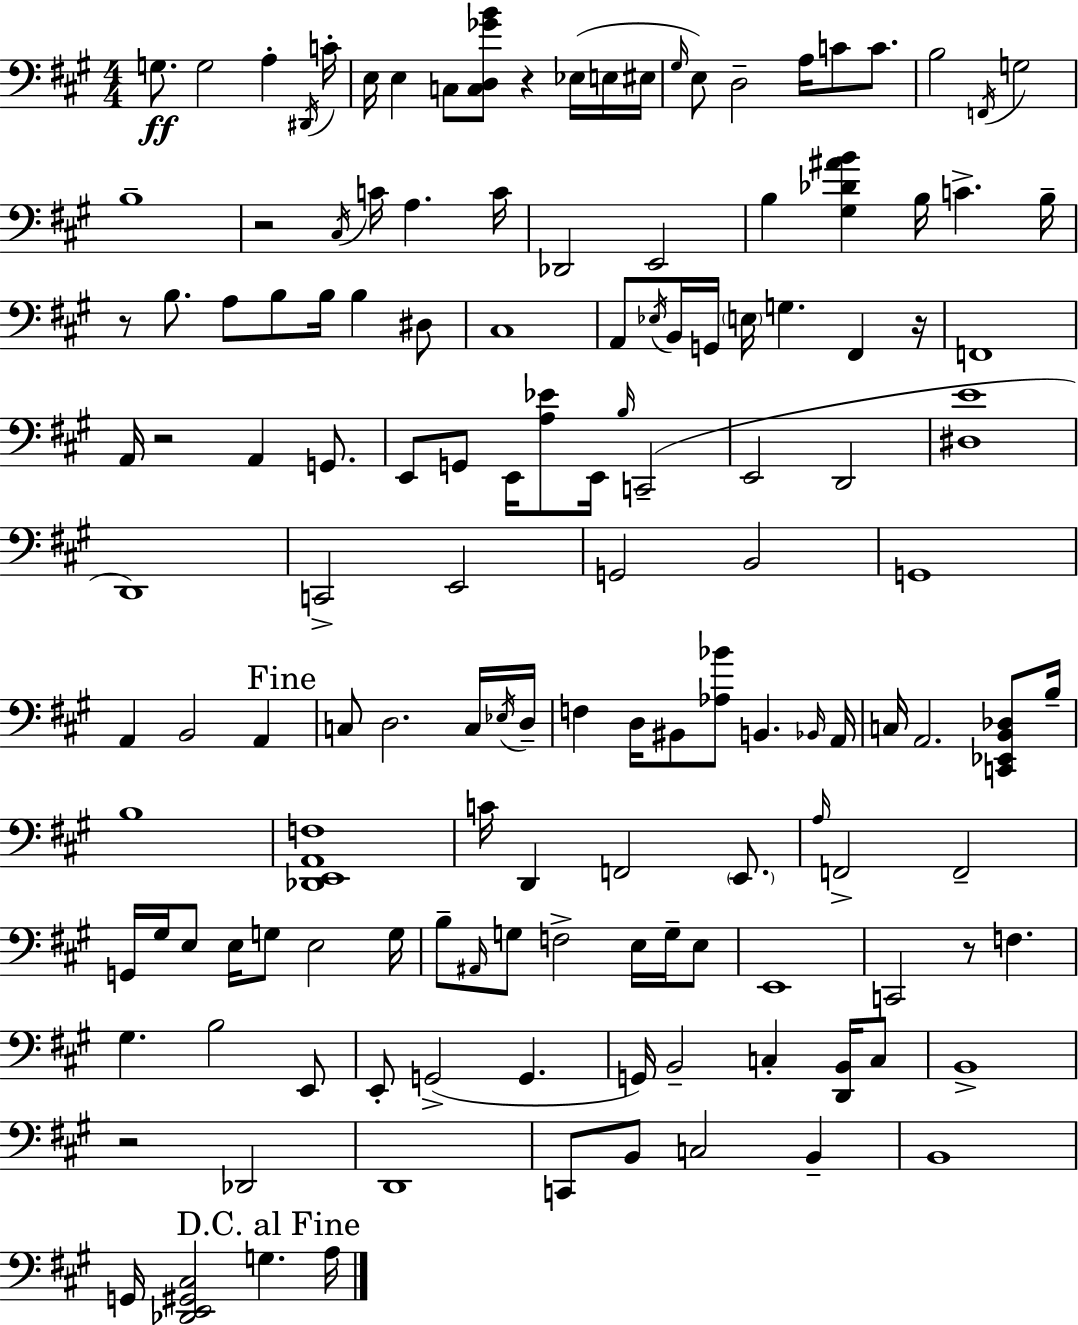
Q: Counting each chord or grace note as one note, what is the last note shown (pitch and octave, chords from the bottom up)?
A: A3